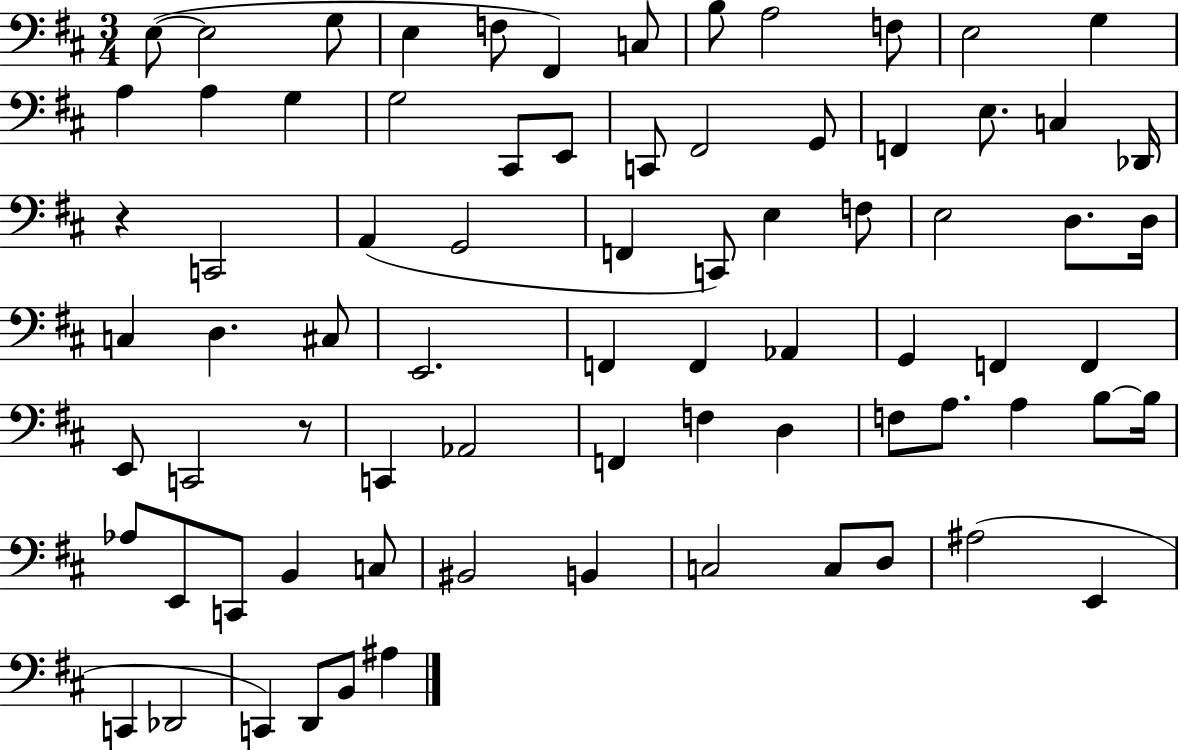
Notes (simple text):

E3/e E3/h G3/e E3/q F3/e F#2/q C3/e B3/e A3/h F3/e E3/h G3/q A3/q A3/q G3/q G3/h C#2/e E2/e C2/e F#2/h G2/e F2/q E3/e. C3/q Db2/s R/q C2/h A2/q G2/h F2/q C2/e E3/q F3/e E3/h D3/e. D3/s C3/q D3/q. C#3/e E2/h. F2/q F2/q Ab2/q G2/q F2/q F2/q E2/e C2/h R/e C2/q Ab2/h F2/q F3/q D3/q F3/e A3/e. A3/q B3/e B3/s Ab3/e E2/e C2/e B2/q C3/e B#2/h B2/q C3/h C3/e D3/e A#3/h E2/q C2/q Db2/h C2/q D2/e B2/e A#3/q